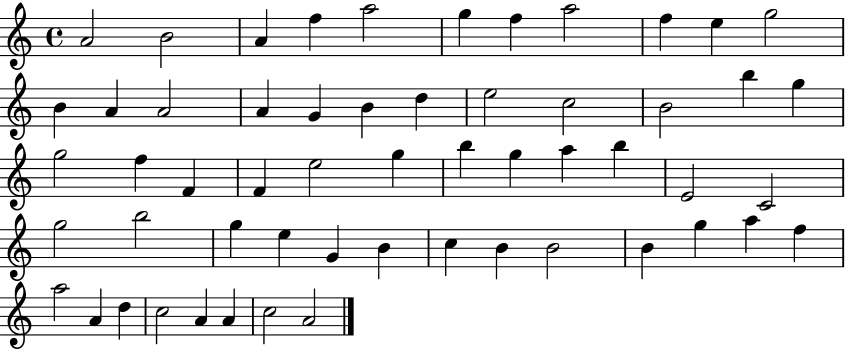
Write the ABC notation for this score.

X:1
T:
M:C
L:1/8
K:C
A4 B4 | A2 f2 a4 | g2 f2 a4 | f2 e2 g4 |
B2 A2 A4 | A2 G2 B2 d2 | e4 c4 | B4 b2 g2 |
g4 f2 F2 | F2 e4 g2 | b2 g2 a2 b2 | E4 C4 |
g4 b4 | g2 e2 G2 B2 | c2 B2 B4 | B2 g2 a2 f2 |
a4 A2 d2 | c4 A2 A2 | c4 A4 |]